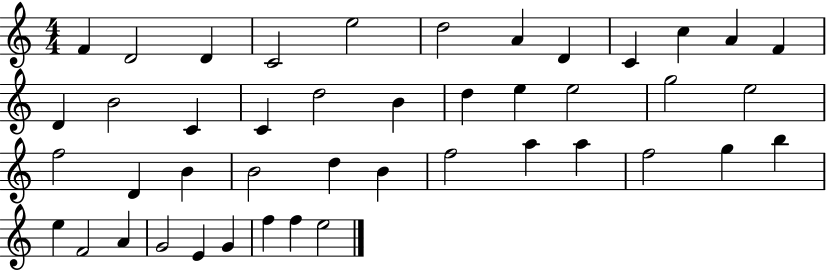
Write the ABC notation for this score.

X:1
T:
M:4/4
L:1/8
K:C
F2 D4 D2 | C4 e4 | d4 A2 D2 | C2 c2 A2 F2 |
D2 B4 C2 | C2 d4 B2 | d2 e2 e4 | g4 e4 |
f4 D2 B2 | B4 d2 B2 | f4 a2 a2 | f4 g2 b2 |
e2 F4 A2 | G4 E2 G2 | f2 f2 e4 |]